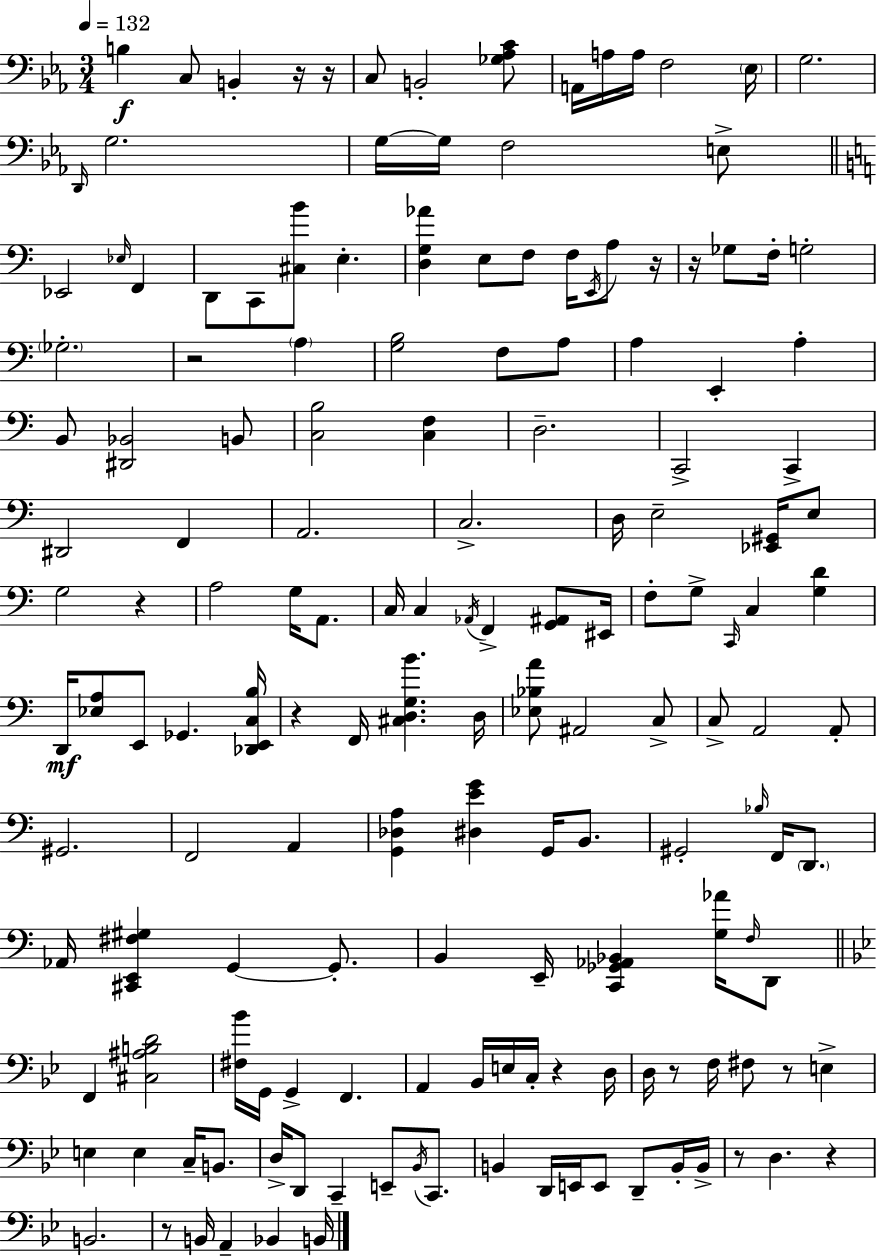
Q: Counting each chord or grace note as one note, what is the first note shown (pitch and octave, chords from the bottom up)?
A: B3